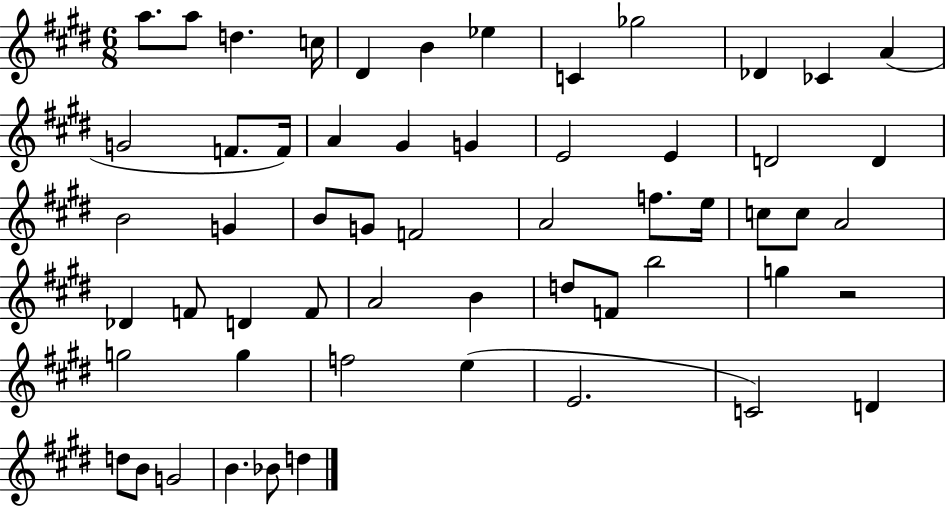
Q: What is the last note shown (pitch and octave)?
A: D5